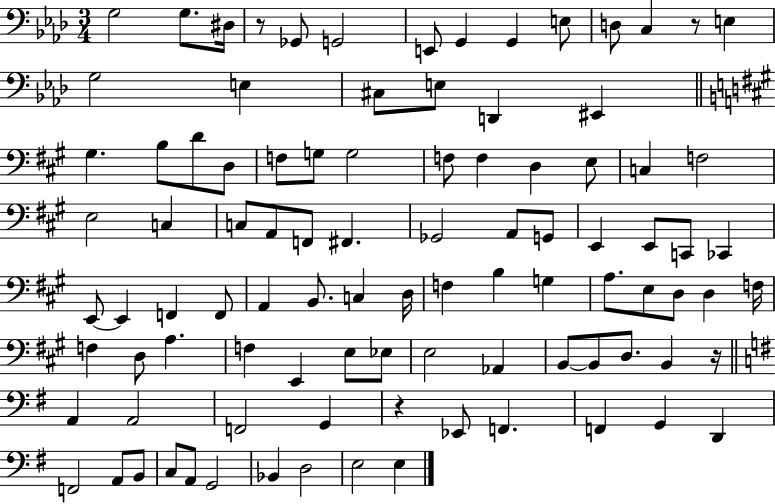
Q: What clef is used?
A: bass